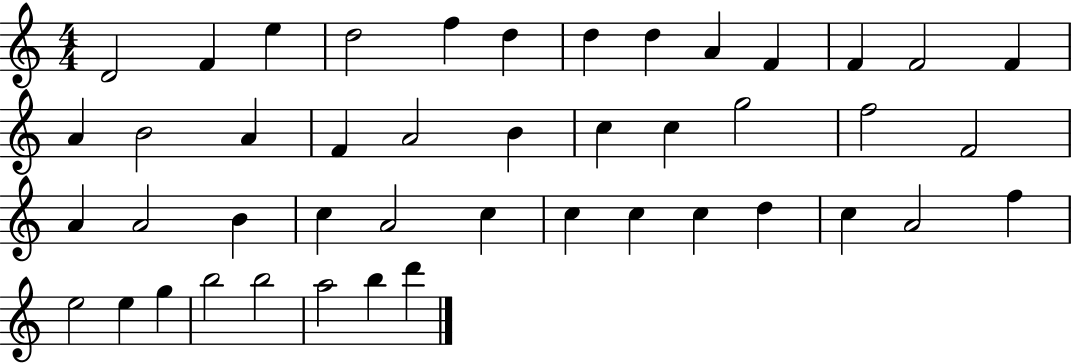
X:1
T:
M:4/4
L:1/8
K:C
D4 F2 e2 | d4 f2 d2 | d2 d2 A2 F2 | F2 F4 F2 |
A2 B4 A2 | F2 A4 B2 | c2 c2 g4 | f4 F4 |
A2 A4 B2 | c2 A4 c2 | c2 c2 c2 d2 | c2 A4 f2 |
e4 e2 g2 | b4 b4 | a4 b2 d'2 |]